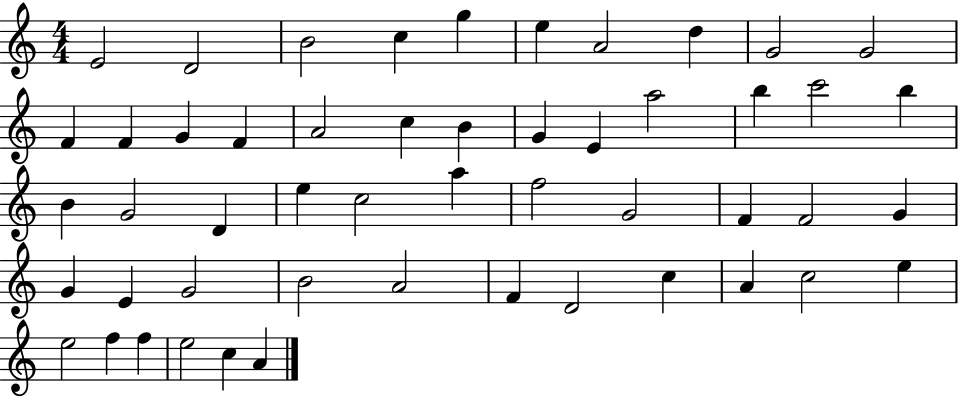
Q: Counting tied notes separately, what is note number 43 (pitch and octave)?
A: A4